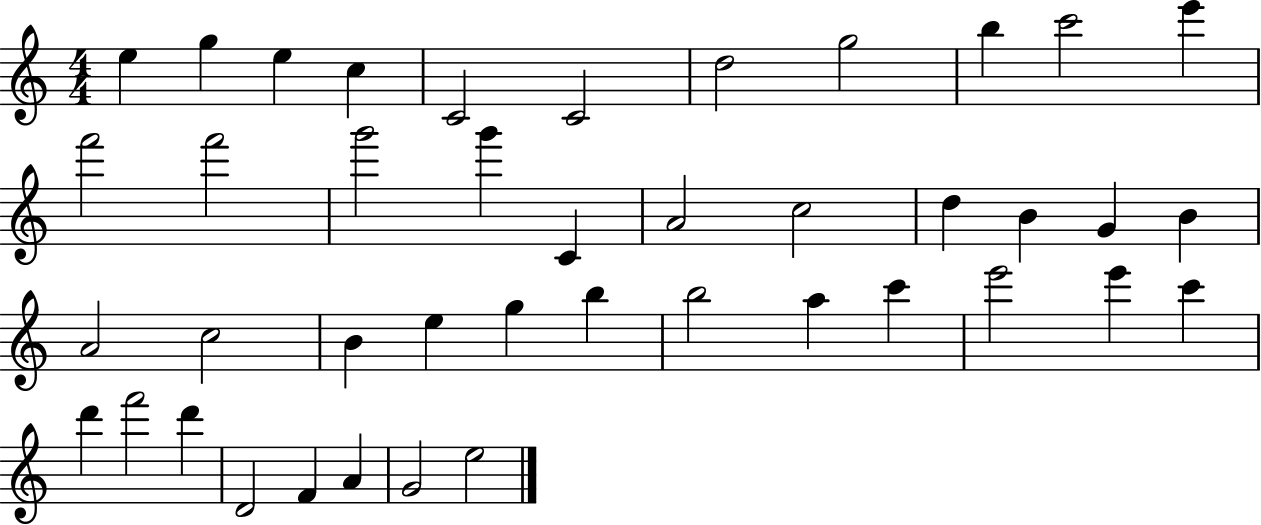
E5/q G5/q E5/q C5/q C4/h C4/h D5/h G5/h B5/q C6/h E6/q F6/h F6/h G6/h G6/q C4/q A4/h C5/h D5/q B4/q G4/q B4/q A4/h C5/h B4/q E5/q G5/q B5/q B5/h A5/q C6/q E6/h E6/q C6/q D6/q F6/h D6/q D4/h F4/q A4/q G4/h E5/h